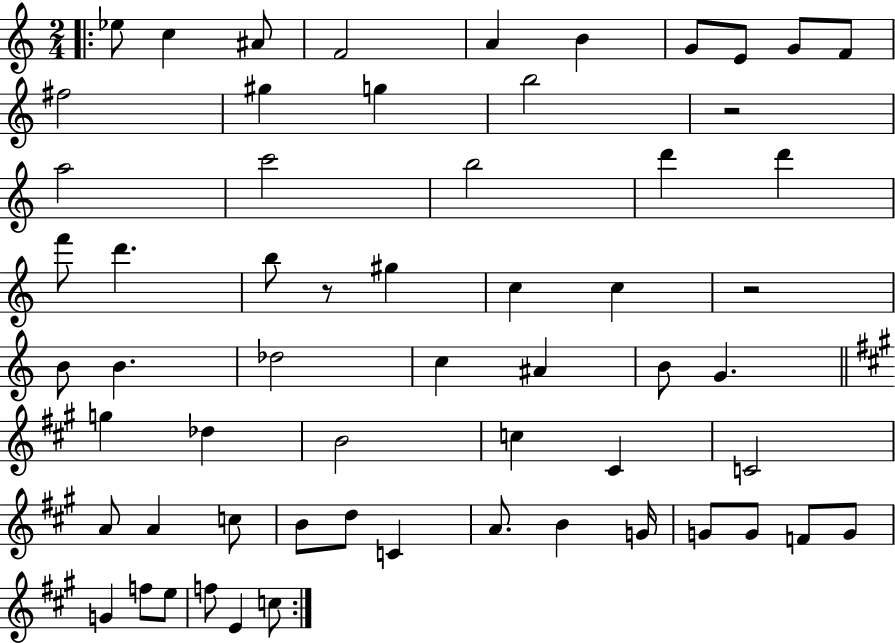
X:1
T:
M:2/4
L:1/8
K:C
|: _e c2 ^A | F4 | A2 B2 | G E G F |
^f4 | ^g2 =g2 | b4 | z4 |
a4 | c'4 | b4 | d'2 d'2 |
f' d'3 | b z ^g2 | c2 c2 | z4 |
B B3 | _d4 | c2 ^A2 | B G3 ||
K:A
=g2 _d2 | B4 | =c2 ^C2 | =C4 |
A A2 =c | B d =C2 | A3/2 B2 =G/2 | =G =G =F =G |
=G2 =f e | =f E2 =c :|